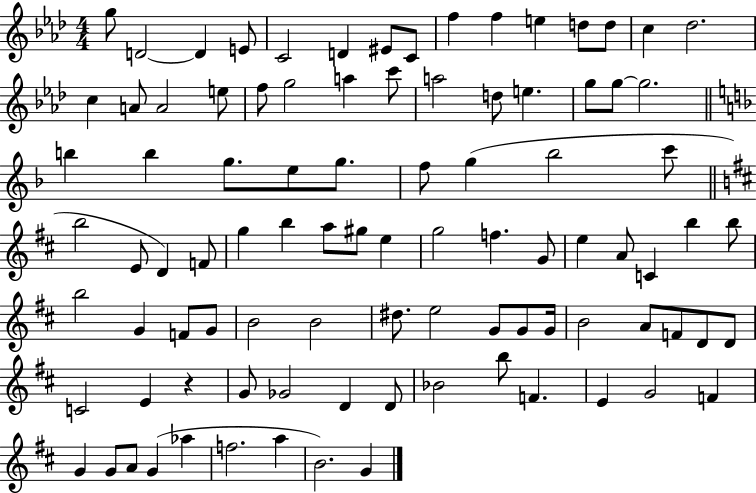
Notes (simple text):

G5/e D4/h D4/q E4/e C4/h D4/q E#4/e C4/e F5/q F5/q E5/q D5/e D5/e C5/q Db5/h. C5/q A4/e A4/h E5/e F5/e G5/h A5/q C6/e A5/h D5/e E5/q. G5/e G5/e G5/h. B5/q B5/q G5/e. E5/e G5/e. F5/e G5/q Bb5/h C6/e B5/h E4/e D4/q F4/e G5/q B5/q A5/e G#5/e E5/q G5/h F5/q. G4/e E5/q A4/e C4/q B5/q B5/e B5/h G4/q F4/e G4/e B4/h B4/h D#5/e. E5/h G4/e G4/e G4/s B4/h A4/e F4/e D4/e D4/e C4/h E4/q R/q G4/e Gb4/h D4/q D4/e Bb4/h B5/e F4/q. E4/q G4/h F4/q G4/q G4/e A4/e G4/q Ab5/q F5/h. A5/q B4/h. G4/q